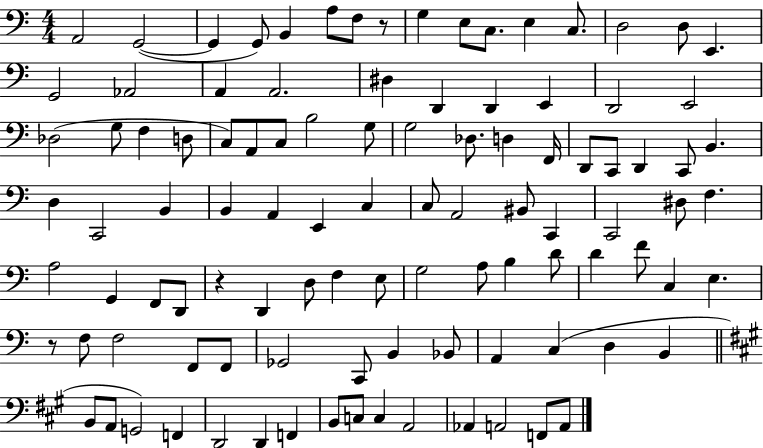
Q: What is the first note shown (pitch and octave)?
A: A2